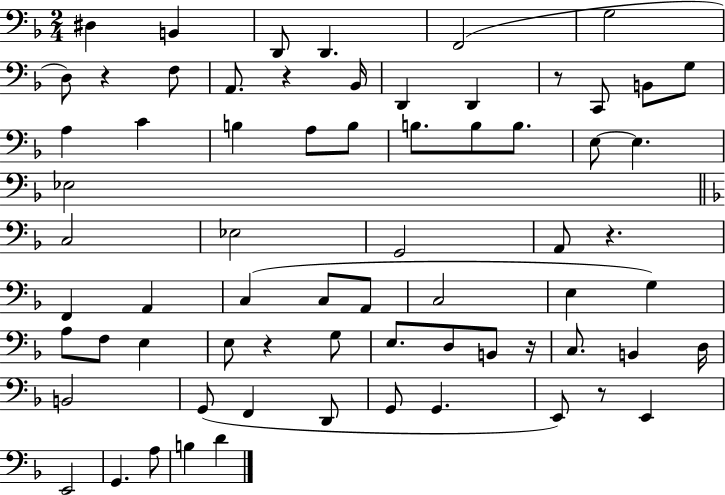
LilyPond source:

{
  \clef bass
  \numericTimeSignature
  \time 2/4
  \key f \major
  dis4 b,4 | d,8 d,4. | f,2( | g2 | \break d8) r4 f8 | a,8. r4 bes,16 | d,4 d,4 | r8 c,8 b,8 g8 | \break a4 c'4 | b4 a8 b8 | b8. b8 b8. | e8~ e4. | \break ees2 | \bar "||" \break \key f \major c2 | ees2 | g,2 | a,8 r4. | \break f,4 a,4 | c4( c8 a,8 | c2 | e4 g4) | \break a8 f8 e4 | e8 r4 g8 | e8. d8 b,8 r16 | c8. b,4 d16 | \break b,2 | g,8( f,4 d,8 | g,8 g,4. | e,8) r8 e,4 | \break e,2 | g,4. a8 | b4 d'4 | \bar "|."
}